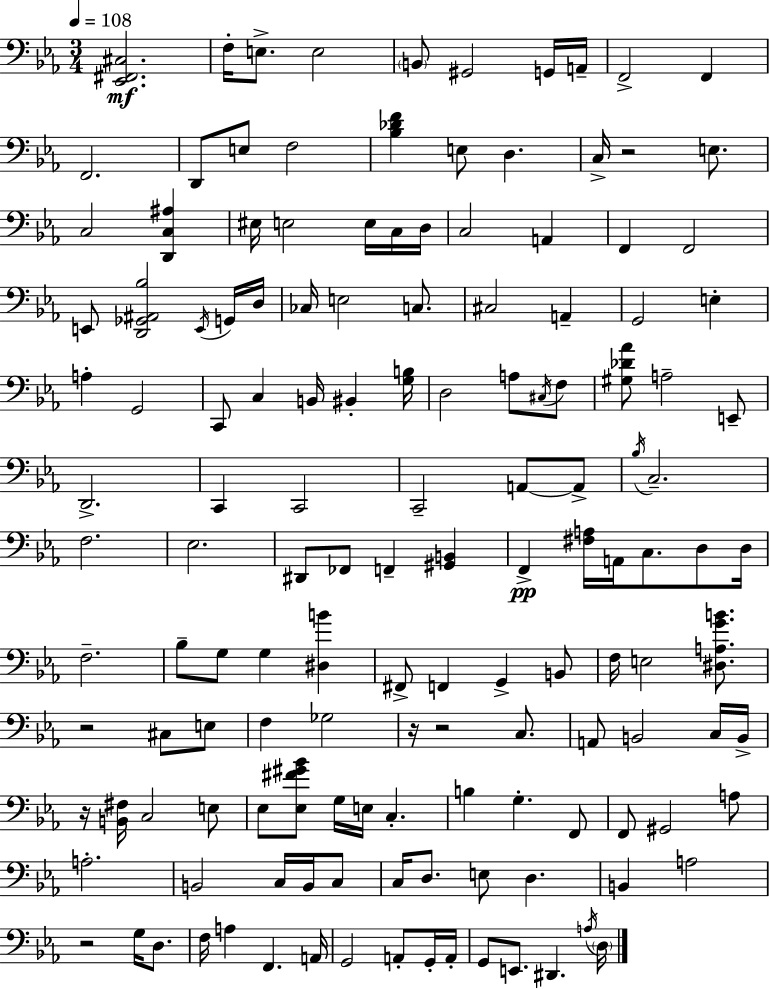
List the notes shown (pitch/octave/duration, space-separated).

[Eb2,F#2,C#3]/h. F3/s E3/e. E3/h B2/e G#2/h G2/s A2/s F2/h F2/q F2/h. D2/e E3/e F3/h [Bb3,Db4,F4]/q E3/e D3/q. C3/s R/h E3/e. C3/h [D2,C3,A#3]/q E#3/s E3/h E3/s C3/s D3/s C3/h A2/q F2/q F2/h E2/e [D2,Gb2,A#2,Bb3]/h {E2/s} G2/s D3/s Cb3/s E3/h C3/e. C#3/h A2/q G2/h E3/q A3/q G2/h C2/e C3/q B2/s B#2/q [G3,B3]/s D3/h A3/e {C#3/s} F3/e [G#3,Db4,Ab4]/e A3/h E2/e D2/h. C2/q C2/h C2/h A2/e A2/e {Bb3/s} C3/h. F3/h. Eb3/h. D#2/e Fb2/e F2/q [G#2,B2]/q F2/q [F#3,A3]/s A2/s C3/e. D3/e D3/s F3/h. Bb3/e G3/e G3/q [D#3,B4]/q F#2/e F2/q G2/q B2/e F3/s E3/h [D#3,A3,G4,B4]/e. R/h C#3/e E3/e F3/q Gb3/h R/s R/h C3/e. A2/e B2/h C3/s B2/s R/s [B2,F#3]/s C3/h E3/e Eb3/e [Eb3,F#4,G#4,Bb4]/e G3/s E3/s C3/q. B3/q G3/q. F2/e F2/e G#2/h A3/e A3/h. B2/h C3/s B2/s C3/e C3/s D3/e. E3/e D3/q. B2/q A3/h R/h G3/s D3/e. F3/s A3/q F2/q. A2/s G2/h A2/e G2/s A2/s G2/e E2/e. D#2/q. {A3/s} D3/s